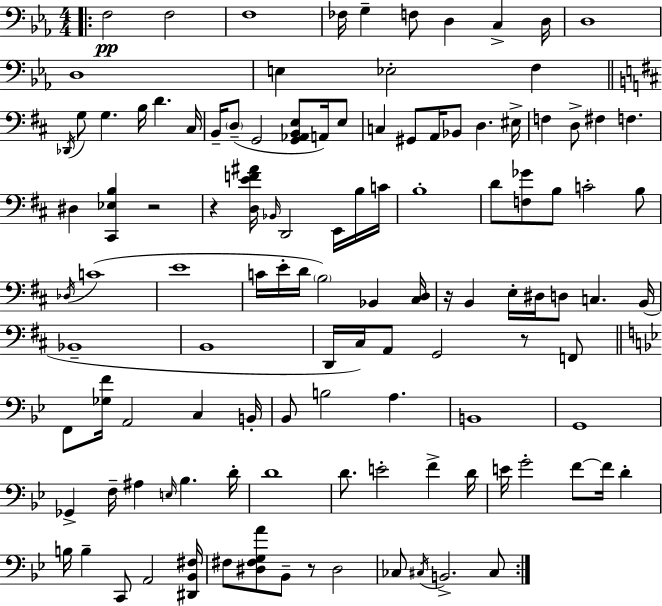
{
  \clef bass
  \numericTimeSignature
  \time 4/4
  \key ees \major
  \repeat volta 2 { \bar ".|:" f2\pp f2 | f1 | fes16 g4-- f8 d4 c4-> d16 | d1 | \break d1 | e4 ees2-. f4 | \bar "||" \break \key d \major \acciaccatura { des,16 } g8 g4. b16 d'4. cis16 | b,16-- \parenthesize d8--( g,2 <g, aes, b, e>8 a,16) e8 | c4 gis,8 a,16 bes,8 d4. eis16-> | f4 d8-> fis4 f4. | \break dis4 <cis, ees b>4 r2 | r4 <d e' f' ais'>16 \grace { bes,16 } d,2 e,16 b16 c'16 | b1-. | d'8 <f ges'>8 b8 c'2-. b8 | \break \acciaccatura { des16 } c'1( | e'1 | c'16 e'16-. d'16 \parenthesize b2) bes,4 <cis d>16 | r16 b,4 e16-. dis16 d8 c4. b,16( | \break bes,1-- | b,1 | d,16 cis16) a,8 g,2 r8 f,8 | \bar "||" \break \key g \minor f,8 <ges f'>16 a,2 c4 b,16-. | bes,8 b2 a4. | b,1 | g,1 | \break ges,4-> f16-- ais4 \grace { e16 } bes4. d'16-. | d'1 | d'8. e'2-. f'4-> d'16 | e'16 g'2-. f'8~ f'16 d'4-. | \break b16 b4-- c,8 a,2 <dis, bes, fis>16 | fis8 <dis fis g a'>8 bes,8-- r8 dis2 | ces8 \acciaccatura { cis16 } b,2.-> cis8 | }
}